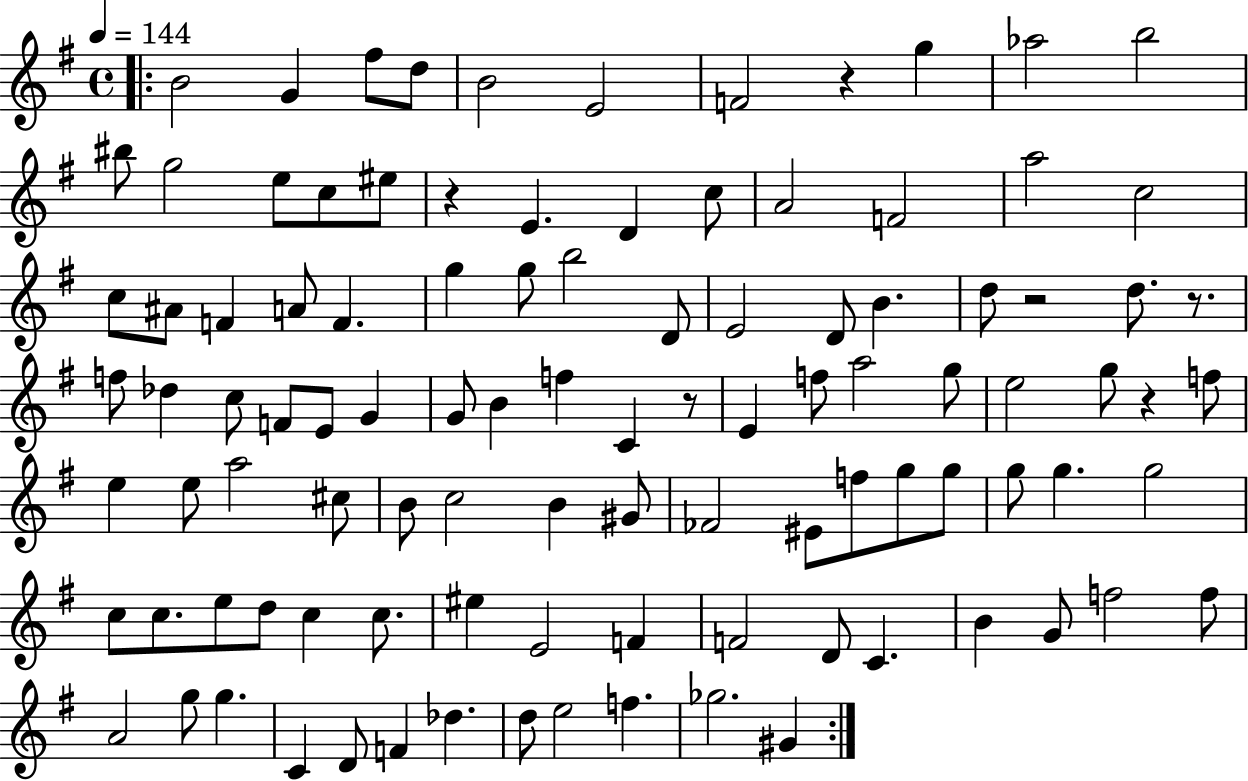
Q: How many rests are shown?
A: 6